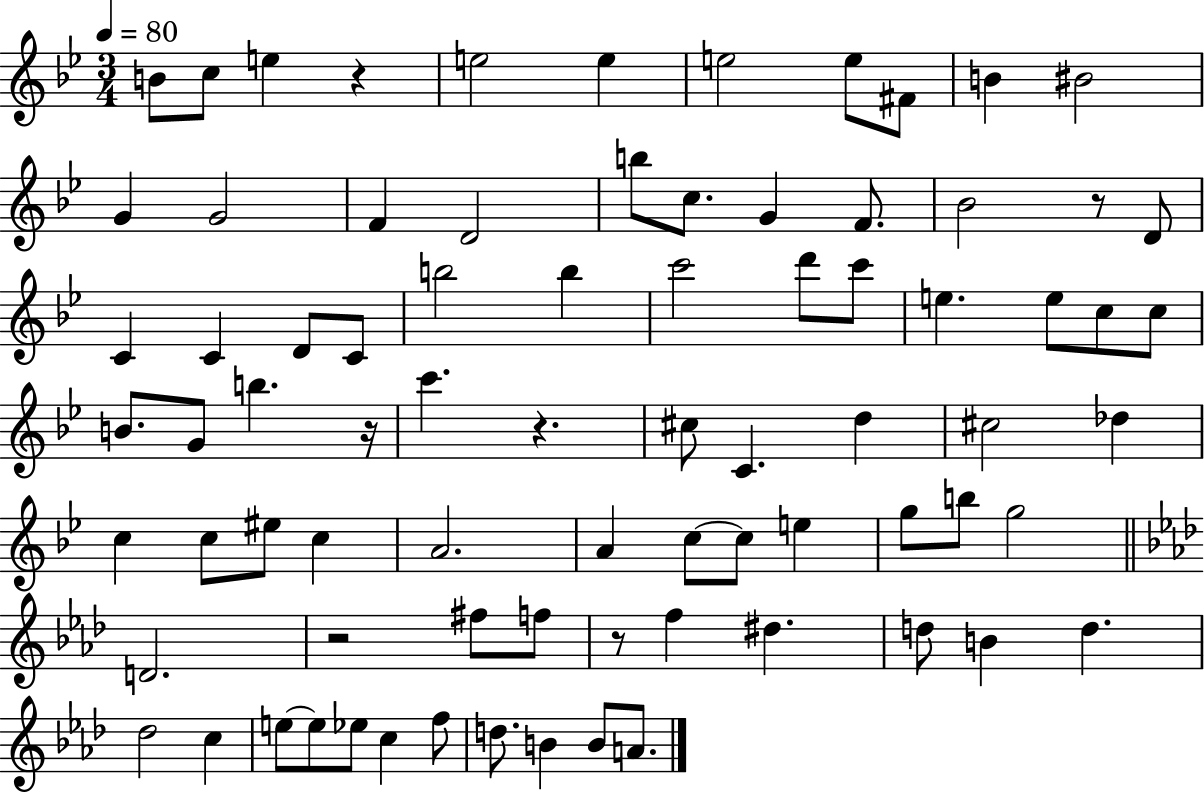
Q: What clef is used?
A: treble